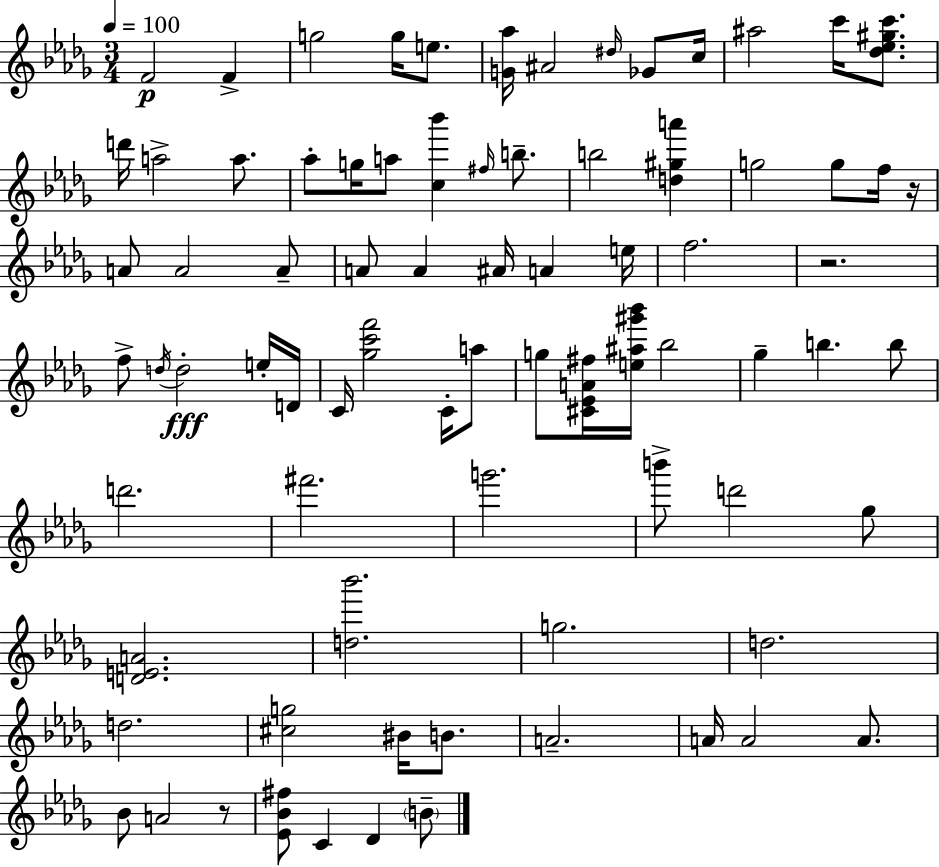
X:1
T:
M:3/4
L:1/8
Q:1/4=100
K:Bbm
!p!F4 !accent!F2 | =g4 =g/2 =e3/2 | [=Ga]/2 ^A4 {^d/2} _G c/2 | ^a4 c'/2 [de^gc']3/2 |
=d'/2 !accent!=a4 =a3/2 | .a =g/2 =a [cb']2 {^f/2} !tenuto!=b3/2 | =b4 [=d^g=a']2 | =g4 =g f/2 z/2 |
=A =A4 !tenuto!=A | =A =A2 ^A/2 =A2 =e/2 | f6 | z6 |
!accent!f {/=d/2} !fff!.=d4 .=e/2 =D/2 | C/2 [gc'f']4 .C/2 =a | =g [^CE=A^f]/2 [=e^a^g'b']/2 b4 | !tenuto!g2 =b3 =b |
=d'6 | ^f'6 | =g'6 | !accent!=b' =d'4 g |
[=D=E=A]6 | [=db']6 | =g6 | =d6 |
=d6 | [^c=g]4 ^B/2 =B3/2 | !tenuto!=A6 | =A/2 =A4 =A3/2 |
B =A4 z | [EB^f] C2 D2 !tenuto!=B |]